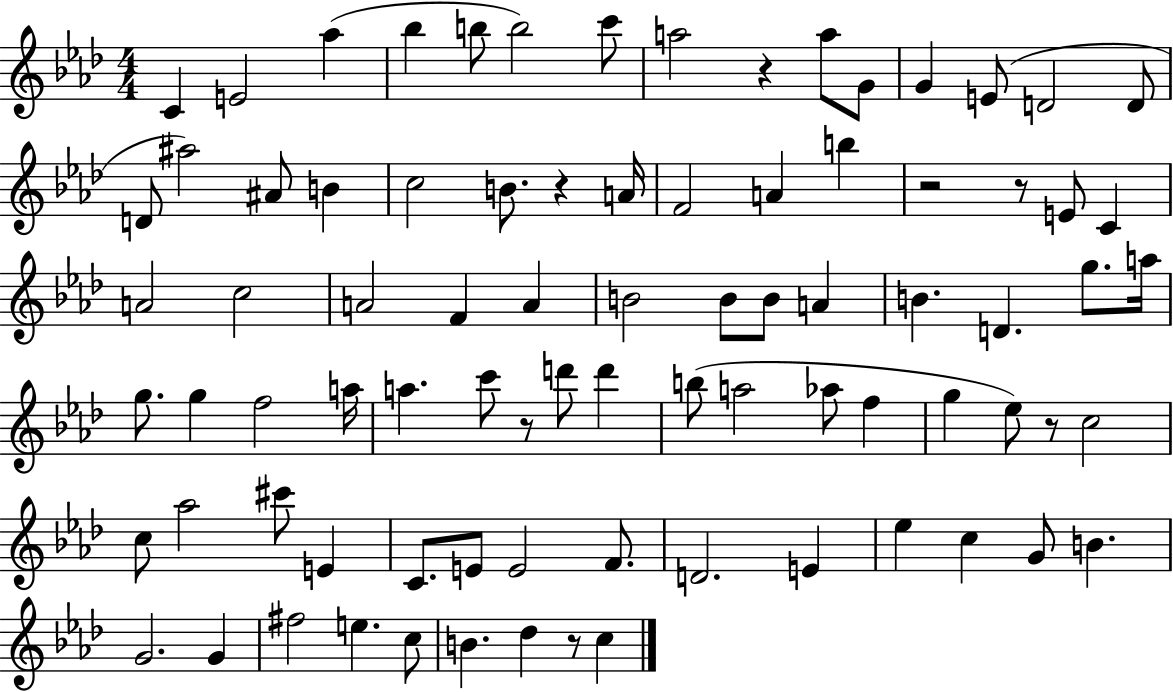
X:1
T:
M:4/4
L:1/8
K:Ab
C2 =E4 (a2 | b2 =b =b4) c' | =a4 z2 =a G | G2 (=E =D4 =D |
=D ^a4) ^A =B2 | c4 =B3/2 z2 =A/2 | F4 =A2 =b2 | z4 z =E C2 |
=A4 c4 | =A4 F2 =A2 | =B4 =B =B =A2 | =B3 =D3 g3/2 =a/2 |
g3/2 g2 f4 =a/2 | =a3 c' z =d' =d'2 | (=b =a4 _a f2 | g2 e) z c4 |
c a4 ^c' =E2 | C3/2 =E =E4 F3/2 | =D6 =E2 | e2 c2 G =B3 |
G6 G2 | ^f4 =e3 c | =B3 d2 z c2 |]